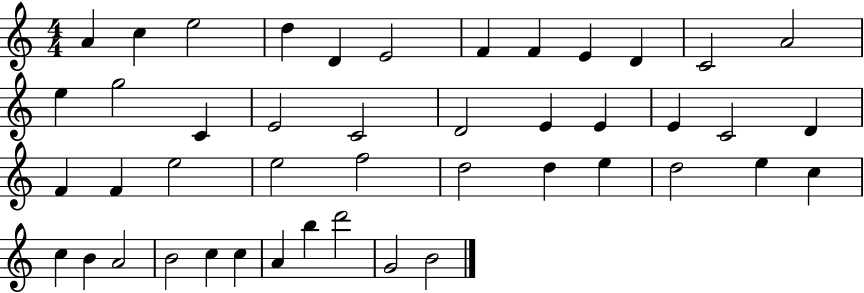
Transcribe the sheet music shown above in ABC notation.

X:1
T:
M:4/4
L:1/8
K:C
A2 c2 e4 | d2 D2 E4 | F2 F2 E2 D2 | C4 A4 |
e2 g4 C2 | E4 C4 | D4 E2 E2 | E2 C4 D2 |
F2 F2 e4 | e4 f4 | d4 d2 e2 | d4 e2 c2 |
c2 B2 A4 | B4 c2 c2 | A2 b2 d'4 | G4 B4 |]